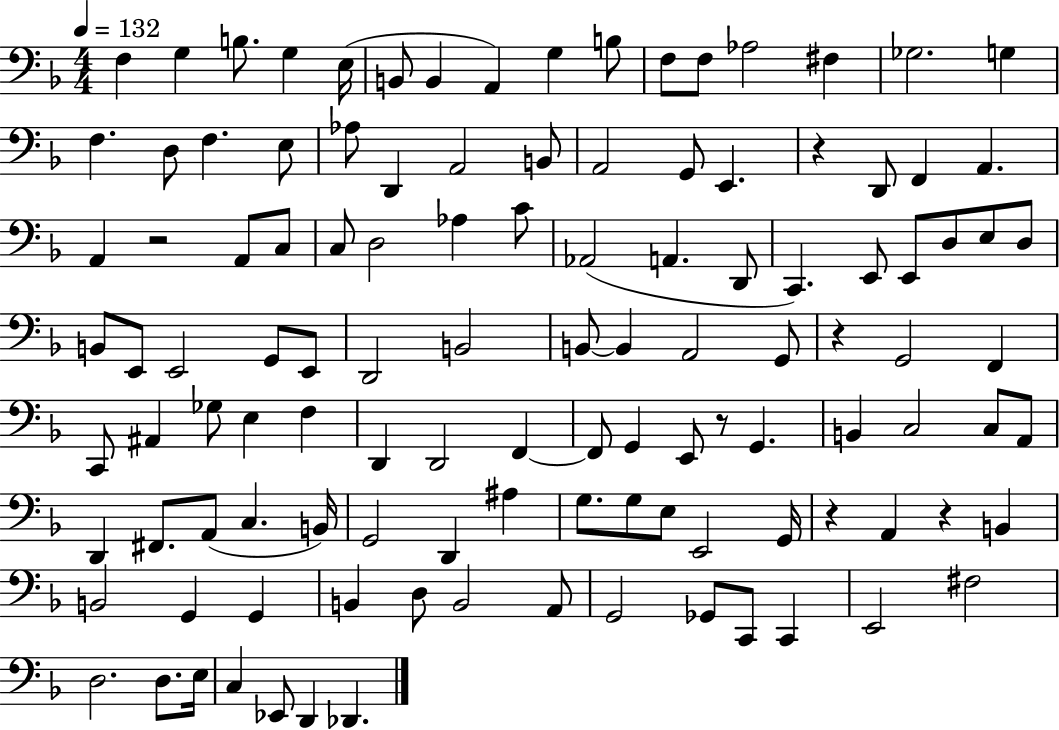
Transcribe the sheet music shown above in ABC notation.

X:1
T:
M:4/4
L:1/8
Q:1/4=132
K:F clef=bass
F,2 G,2 =B,3/2 G,2 (E,/2 | =B,, =B,,2 A,,2) G,2 =B, | F, F, _A,4 ^F,2 | _G,6 =G,2 |
F,3 D, F,3 E, | _A, D,,2 =A,,4 =B,, | A,,4 G,, E,,3 | z2 D,, F,,2 A,,3 |
A,,2 z4 A,, C, | C, D,4 _A,2 C | (_A,,4 =A,,3 D,, | C,,3) E,, E,, D, E, D, |
=B,, E,, E,,4 G,, E,, | D,,4 =B,,4 | =B,,- =B,,2 A,,4 G,, | z2 G,,4 F,,2 |
C,, ^A,,2 _G, E,2 F,2 | D,,2 D,,4 F,,2- | F,, G,,2 E,, z G,,3 | =B,,2 C,4 C, A,, |
D,,2 ^F,,3/2 (A,, C,3 =B,,/2) | G,,4 D,,2 ^A,2 | G,3/2 G, E, E,,4 G,,/2 | z2 A,,2 z2 =B,,2 |
=B,,4 G,,2 G,,2 | =B,,2 D, =B,,4 A,, | G,,4 _G,, C,, C,,2 | E,,4 ^F,4 |
D,6 D,3/2 E,/2 | C,2 _E,, D,,2 _D,,3 |]